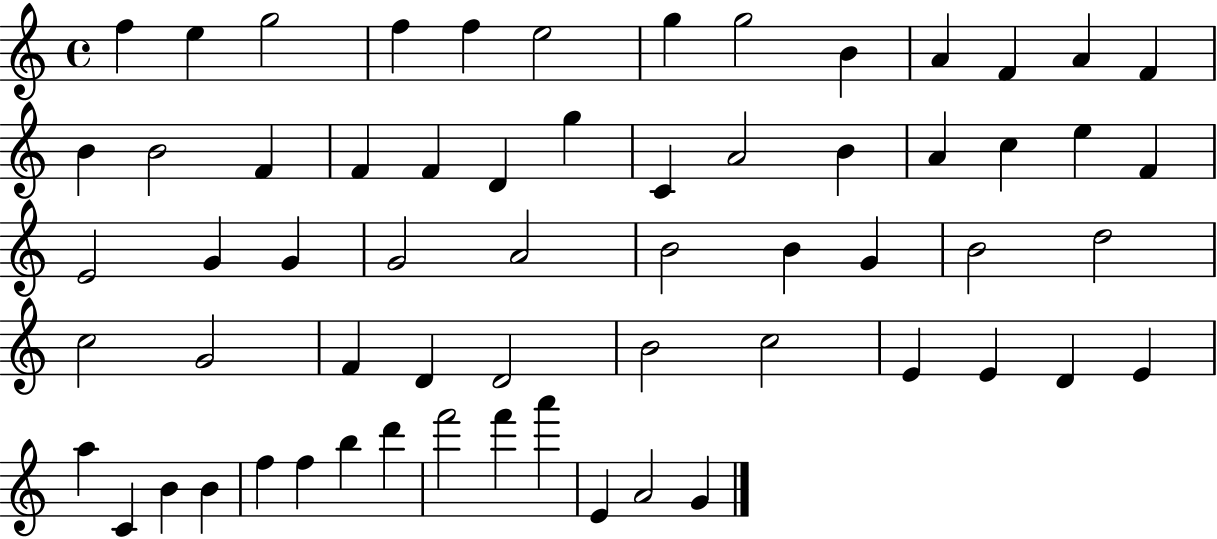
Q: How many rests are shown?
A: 0